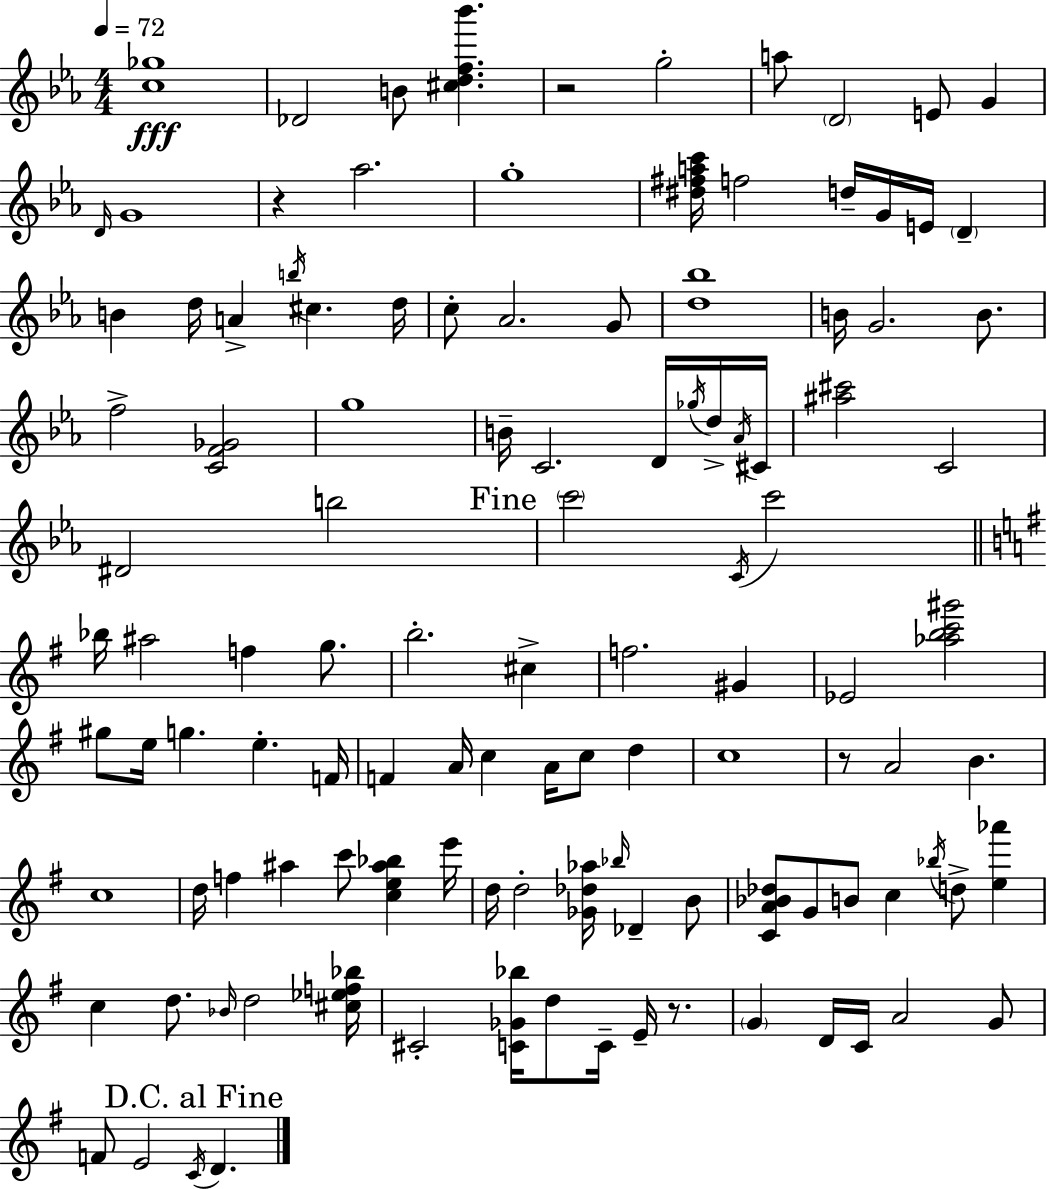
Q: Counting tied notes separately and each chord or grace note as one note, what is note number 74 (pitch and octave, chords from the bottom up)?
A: C5